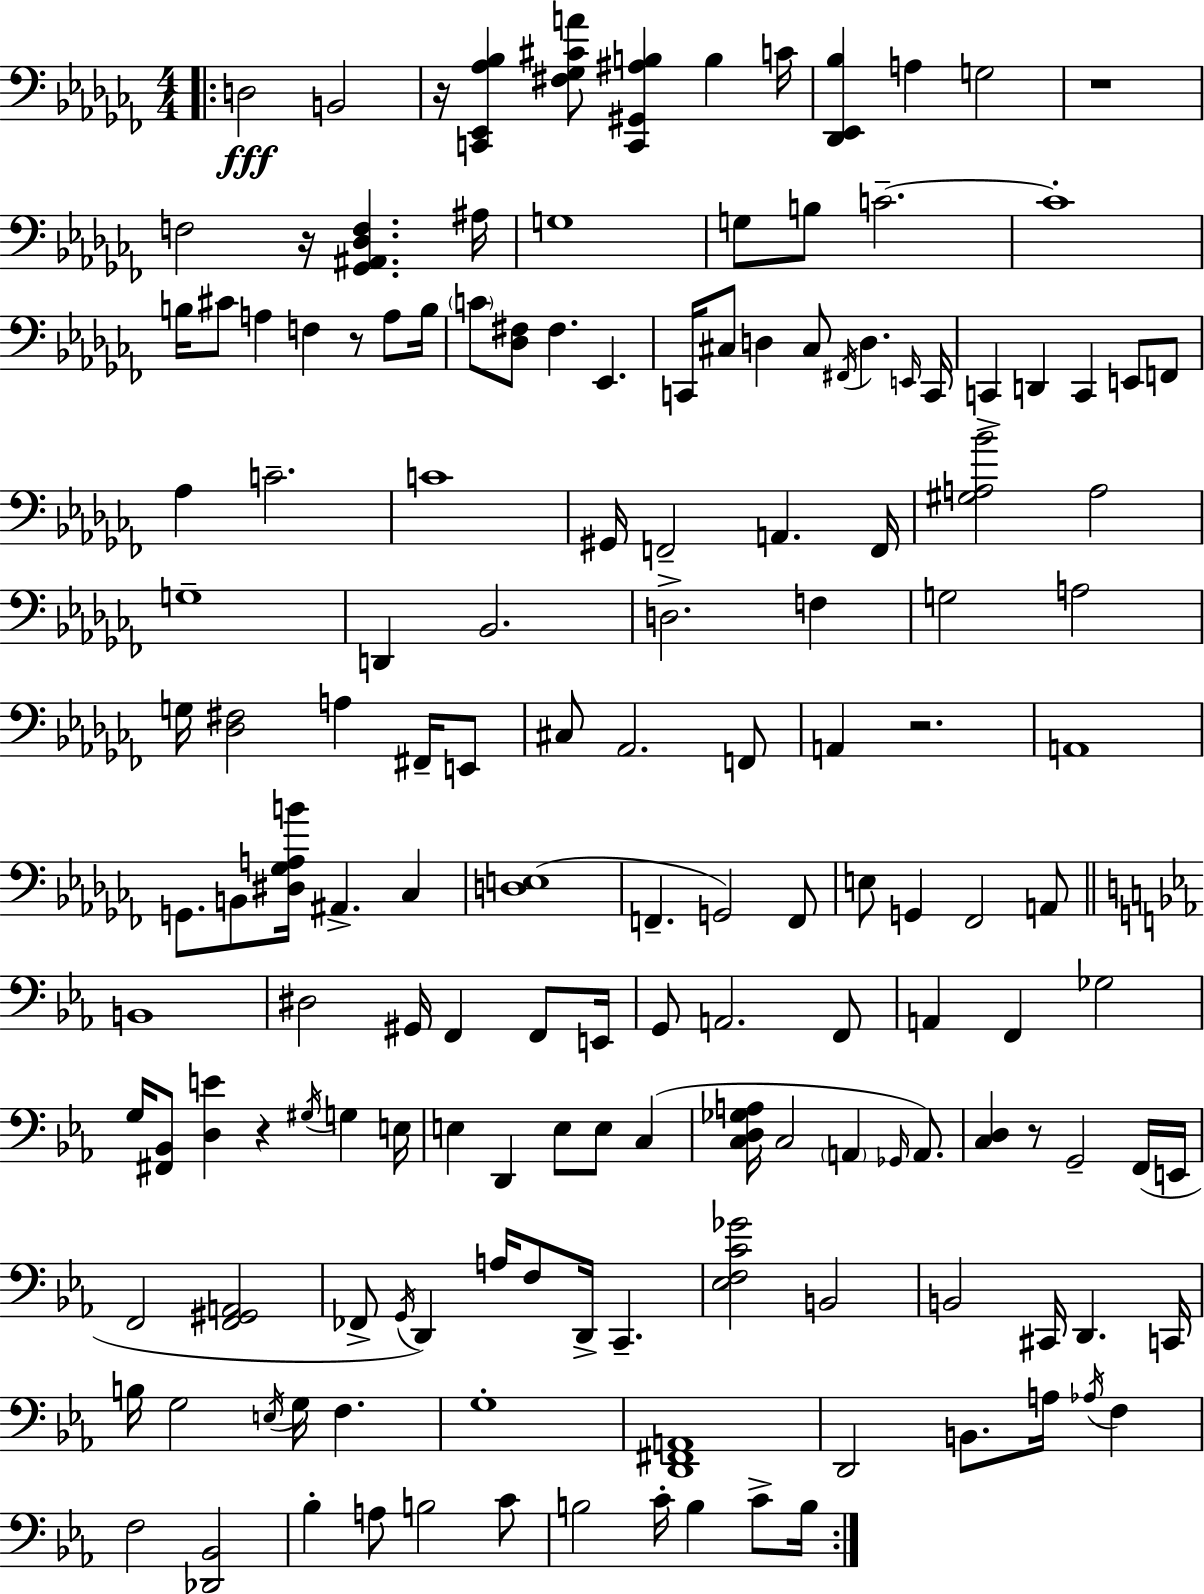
{
  \clef bass
  \numericTimeSignature
  \time 4/4
  \key aes \minor
  \repeat volta 2 { \bar ".|:" d2\fff b,2 | r16 <c, ees, aes bes>4 <fis ges cis' a'>8 <c, gis, ais b>4 b4 c'16 | <des, ees, bes>4 a4 g2 | r1 | \break f2 r16 <ges, ais, des f>4. ais16 | g1 | g8 b8 c'2.--~ | c'1-. | \break b16 cis'8 a4 f4 r8 a8 b16 | \parenthesize c'8 <des fis>8 fis4. ees,4. | c,16 cis8 d4 cis8 \acciaccatura { fis,16 } d4. \grace { e,16 } c,16 | c,4-> d,4 c,4 e,8 f,8 | \break aes4 c'2.-- | c'1 | gis,16 f,2-- a,4. f,16 | <gis a bes'>2 a2 | \break g1-- | d,4 bes,2. | d2.-> f4 | g2 a2 | \break g16 <des fis>2 a4 fis,16-- e,8 | cis8 aes,2. f,8 | a,4 r2. | a,1 | \break g,8. b,8 <dis ges a b'>16 ais,4.-> ces4 | <d e>1( | f,4.-- g,2) f,8 | e8 g,4 fes,2 a,8 | \break \bar "||" \break \key ees \major b,1 | dis2 gis,16 f,4 f,8 e,16 | g,8 a,2. f,8 | a,4 f,4 ges2 | \break g16 <fis, bes,>8 <d e'>4 r4 \acciaccatura { gis16 } g4 e16 | e4 d,4 e8 e8 c4( | <c d ges a>16 c2 \parenthesize a,4 \grace { ges,16 } a,8.) | <c d>4 r8 g,2-- f,16( e,16 | \break f,2 <f, gis, a,>2 | fes,8-> \acciaccatura { g,16 }) d,4 a16 f8 d,16-> c,4.-- | <ees f c' ges'>2 b,2 | b,2 cis,16 d,4. c,16 | \break b16 g2 \acciaccatura { e16 } g16 f4. | g1-. | <d, fis, a,>1 | d,2 b,8. a16 \acciaccatura { aes16 } f4 | \break f2 <des, bes,>2 | bes4-. a8 b2 c'8 | b2 c'16-. b4 c'8-> b16 | }
}